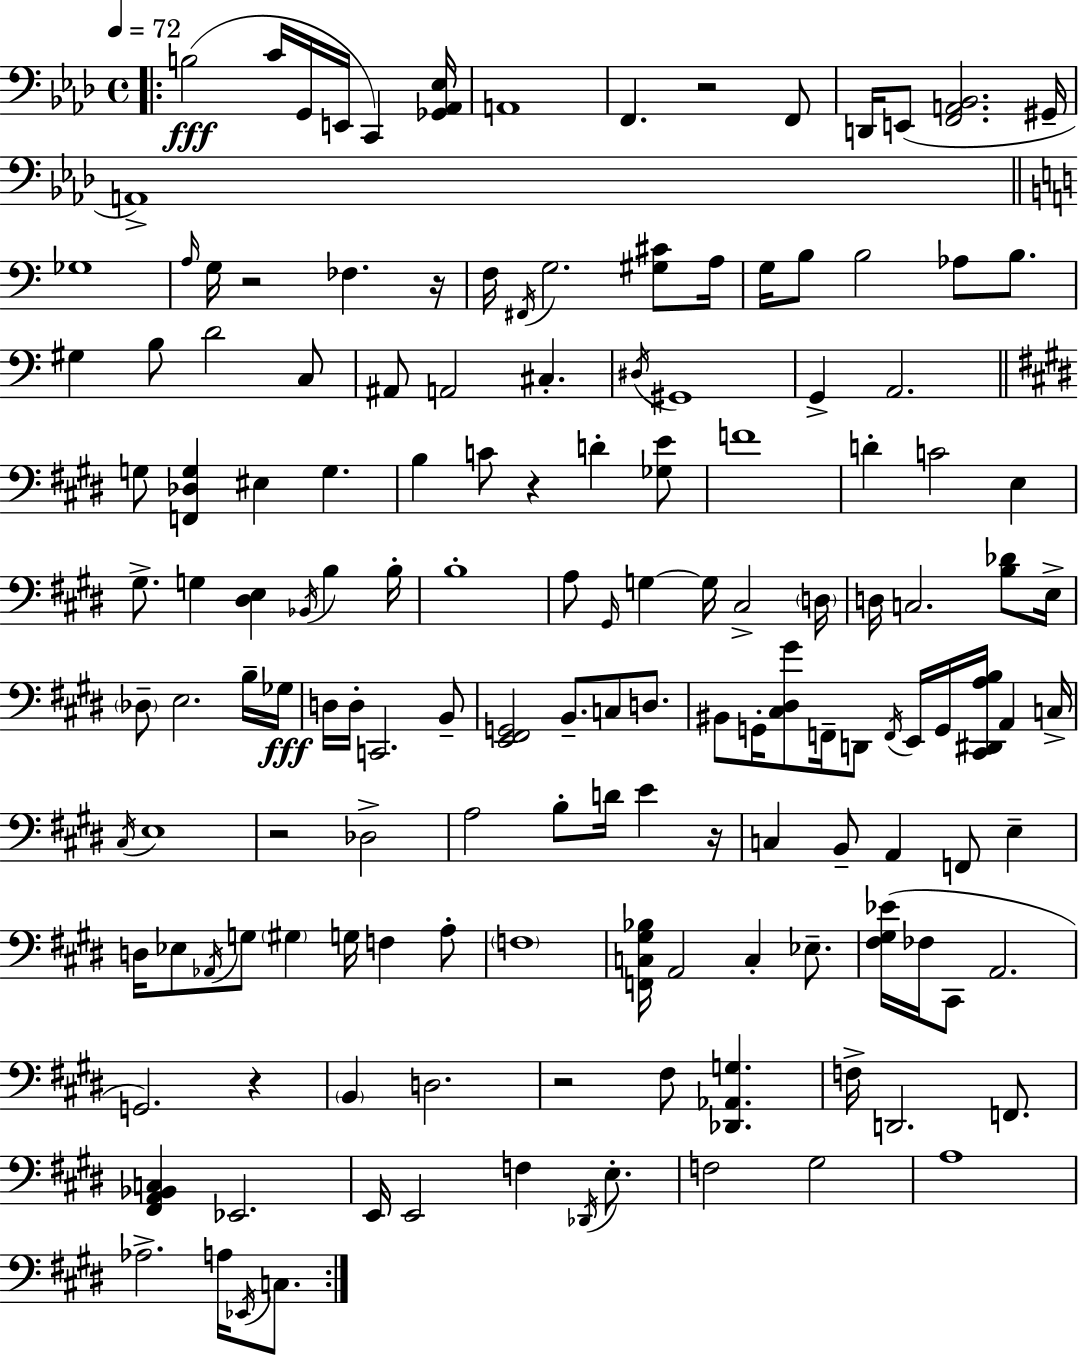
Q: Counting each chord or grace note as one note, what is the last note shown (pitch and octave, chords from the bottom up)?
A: C3